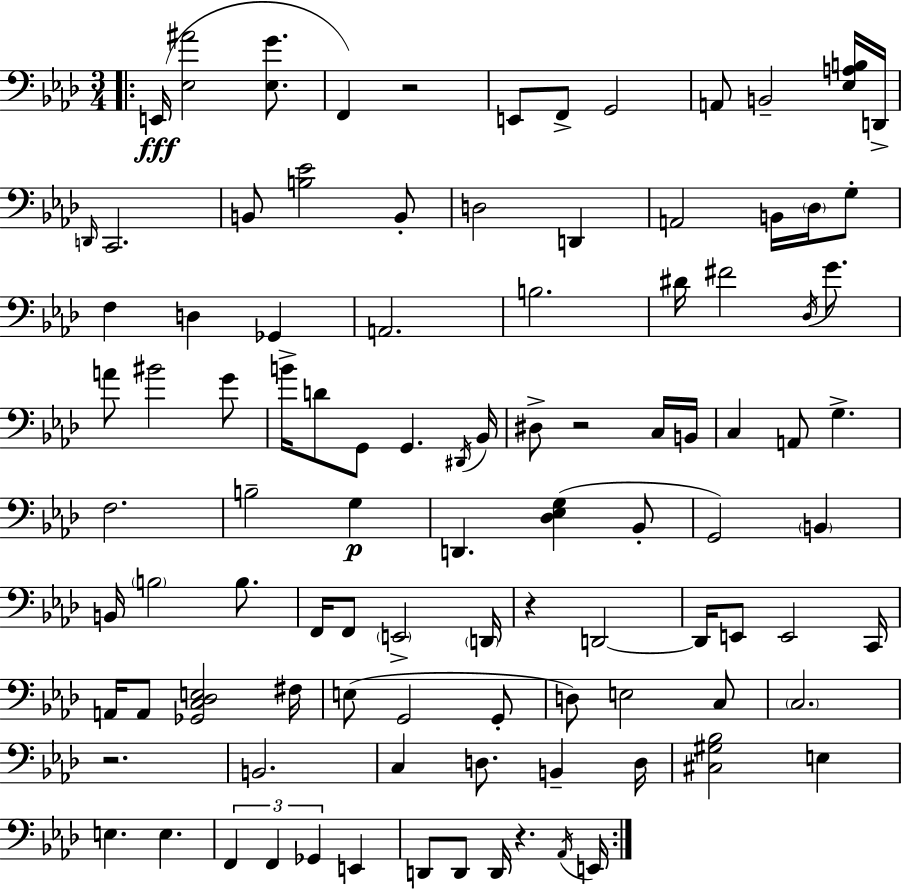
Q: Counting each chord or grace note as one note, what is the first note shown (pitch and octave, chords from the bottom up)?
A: E2